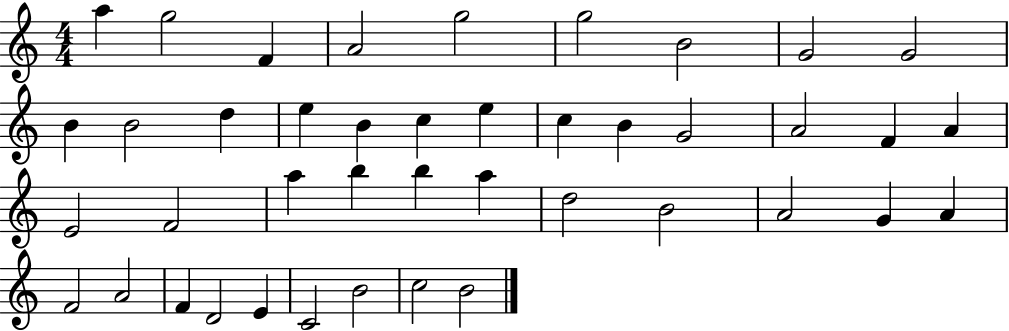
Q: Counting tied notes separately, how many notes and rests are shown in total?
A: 42